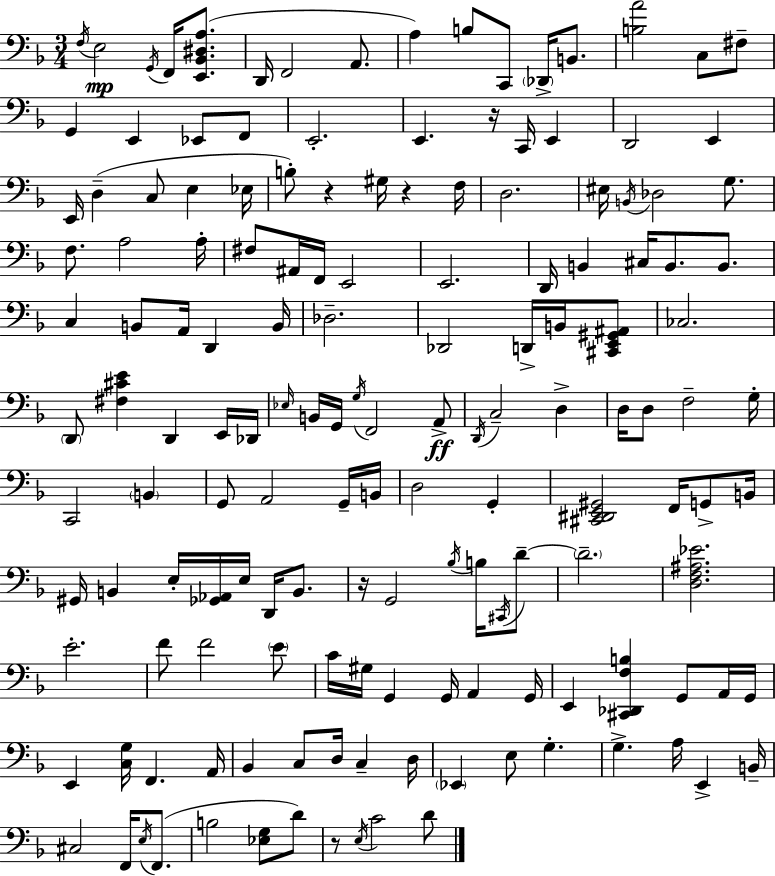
{
  \clef bass
  \numericTimeSignature
  \time 3/4
  \key f \major
  \acciaccatura { f16 }\mp e2 \acciaccatura { g,16 } f,16 <e, bes, dis a>8.( | d,16 f,2 a,8. | a4) b8 c,8 \parenthesize des,16-> b,8. | <b a'>2 c8 fis8-- | \break g,4 e,4 ees,8 f,8 | e,2.-. | e,4. r16 c,16 e,4 | d,2 e,4 | \break e,16 d4--( c8 e4 ees16 | b8-.) r4 gis16 r4 f16 | d2. | eis16 \acciaccatura { b,16 } des2 g8. | \break f8. a2 a16-. | fis8 ais,16 f,16 e,2 | e,2. | d,16 b,4 cis16 b,8. b,8. | \break c4 b,8 a,16 d,4 b,16 | des2.-- | des,2 d,16-> b,16 <cis, e, gis, ais,>8 | ces2. | \break \parenthesize d,8 <fis cis' e'>4 d,4 e,16 des,16 | \grace { ees16 } b,16 g,16 \acciaccatura { g16 } f,2 a,8->\ff | \acciaccatura { d,16 } c2-- d4-> | d16 d8 f2-- g16-. | \break c,2 \parenthesize b,4 | g,8 a,2 g,16-- b,16 | d2 g,4-. | <cis, dis, e, gis,>2 f,16 g,8-> b,16 | \break gis,16 b,4 e16-. <ges, aes,>16 e16 d,16 b,8. | r16 g,2 \acciaccatura { bes16 } b16 \acciaccatura { cis,16 } d'8--~ | \parenthesize d'2.-- | <d f ais ees'>2. | \break e'2.-. | f'8 f'2 \parenthesize e'8 | c'16 gis16 g,4 g,16 a,4 g,16 | e,4 <cis, des, f b>4 g,8 a,16 g,16 | \break e,4 <c g>16 f,4. a,16 | bes,4 c8 d16 c4-- d16 | \parenthesize ees,4 e8 g4.-. | g4.-> a16 e,4-> b,16-- | \break cis2 f,16 \acciaccatura { e16 }( f,8. | b2 <ees g>8 d'8) | r8 \acciaccatura { e16 } c'2 d'8 | \bar "|."
}